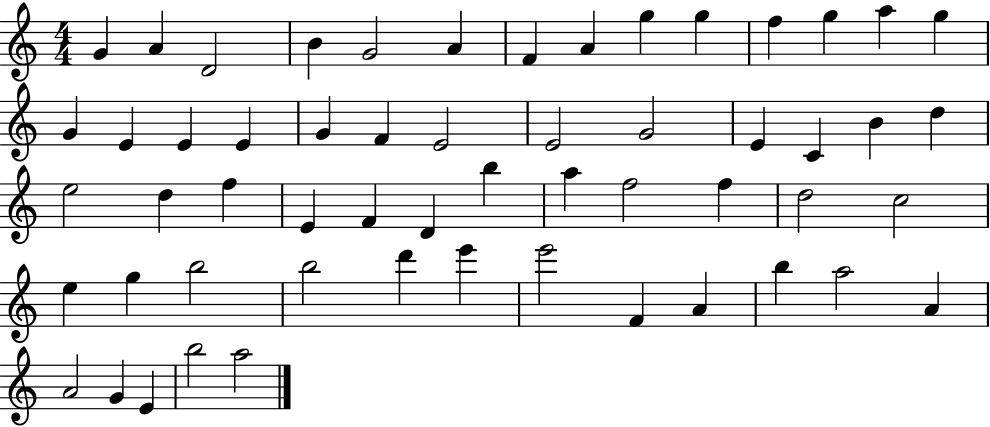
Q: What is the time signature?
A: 4/4